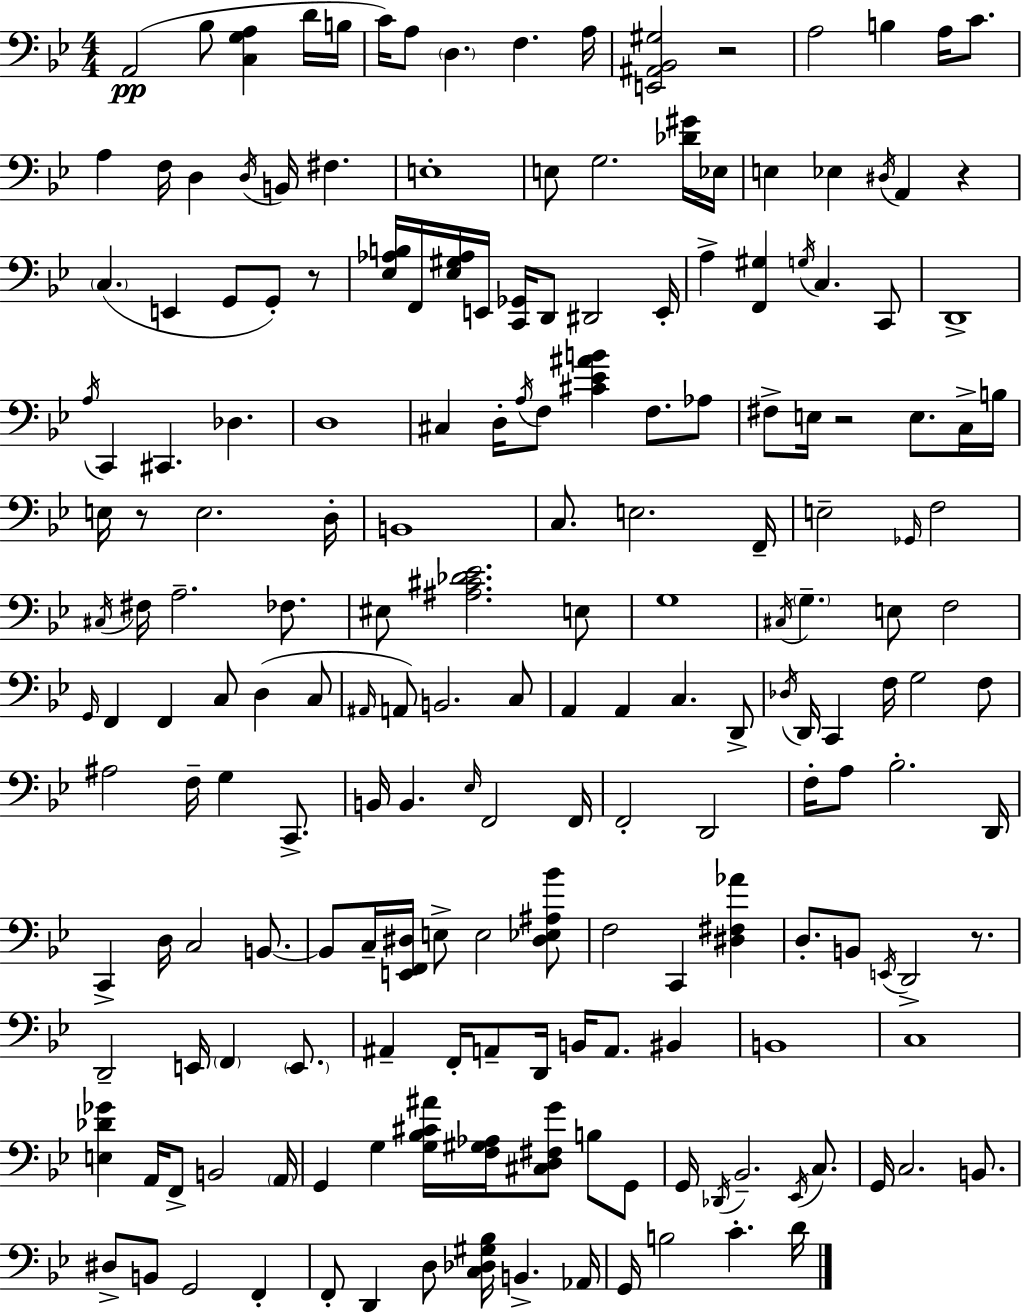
X:1
T:
M:4/4
L:1/8
K:Gm clef=bass
(!pp!A,,4 B, [C,G,A,]2 D/2 =B,/2 | C/2) A, D,3 F,3 A,/2 | [=E,,^A,,B,,^G,]4 z4 | A,4 =B,2 A,/2 C3/2 |
A,2 F,/2 D,2 {/D,/2} =B,,/2 ^F,3 | .=E,8 | =E, G,6 [_D^G]/2 _E,/2 | =E,2 _E,2 {/^D,/2} A,,2 z2 |
(C,3 =E,,2 G,, .G,,) z | [E,_A,=B,]/2 F,,/2 [E,^G,_A,]/2 =E,,/2 [C,,_G,,]/2 D,, ^D,,4 .=E,,/2 | !accent!A,2 [F,,^G,]2 {/=G,/2} C,3 C,, | !accent!D,,8 |
{/A,/2} C,,2 ^C,,3 _D,3 | D,8 | ^C,2 .D,/2 {/A,/2} F, [^CE^A=B]2 F,3/2 _A, | !accent!^F, =E,/2 z4 =E,3/2 !accent!C,/2 =B,/2 |
=E,/2 z =E,6 .D,/2 | =B,,8 | C,3/2 =E,6 !tenuto!F,,/2 | !tenuto!=E,4 {_G,,/2} F,4 |
{/^C,/2} ^F,/2 !tenuto!A,6 _F,3/2 | ^E, [^A,^C_D_E]6 =E, | G,8 | {/^C,/2} !tenuto!G,3 =E, F,4 |
{G,,/2} F,,2 F,,2 C, (D,2 C, | {^A,,/2} =A,,) =B,,6 C, | A,,2 A,,2 C,3 !accent!D,, | {/_D,/2} =D,,/2 C,,2 F,/2 G,4 F, |
^A,4 !tenuto!F,/2 G,2 !accent!C,,3/2 | =B,,/2 =B,,3 {E,/2} F,,4 F,,/2 | .F,,4 D,,4 | .F,/2 A, .B,6 D,,/2 |
!accent!C,,2 D,/2 C,4 =B,,3/2- | =B,, !tenuto!C,/2 [=E,,F,,^D,]/2 !accent!=E, =E,4 [^D,_E,^A,_B] | F,4 C,,2 [^D,^F,_A]2 | .D,3/2 =B,, {/=E,,/2} !accent!D,,4 z3/2 |
!tenuto!D,,4 =E,,/2 F,,2 =E,,3/2 | !tenuto!^A,,2 .F,,/2 !tenuto!=A,, D,,/2 =B,,/2 =A,,3/2 ^B,,2 | =B,,8 | C,8 |
[=E,_D_G]2 A,,/2 !accent!F,, =B,,4 A,,/2 | G,,2 G,2 [G,B,^C^A]/2 [F,^G,_A,]/2 [^C,D,^F,=G] =B, =G,, | G,,/2 {/_D,,/2} !tenuto!B,,6 {/E,,/2} C,3/2 | G,,/2 C,6 =B,,3/2 |
!accent!^D, =B,, G,,4 .F,,2 | .F,, D,,2 D, [C,_D,^G,B,]/2 !accent!=B,,3 _A,,/2 | G,,/2 =B,4 .C3 D/2 |]